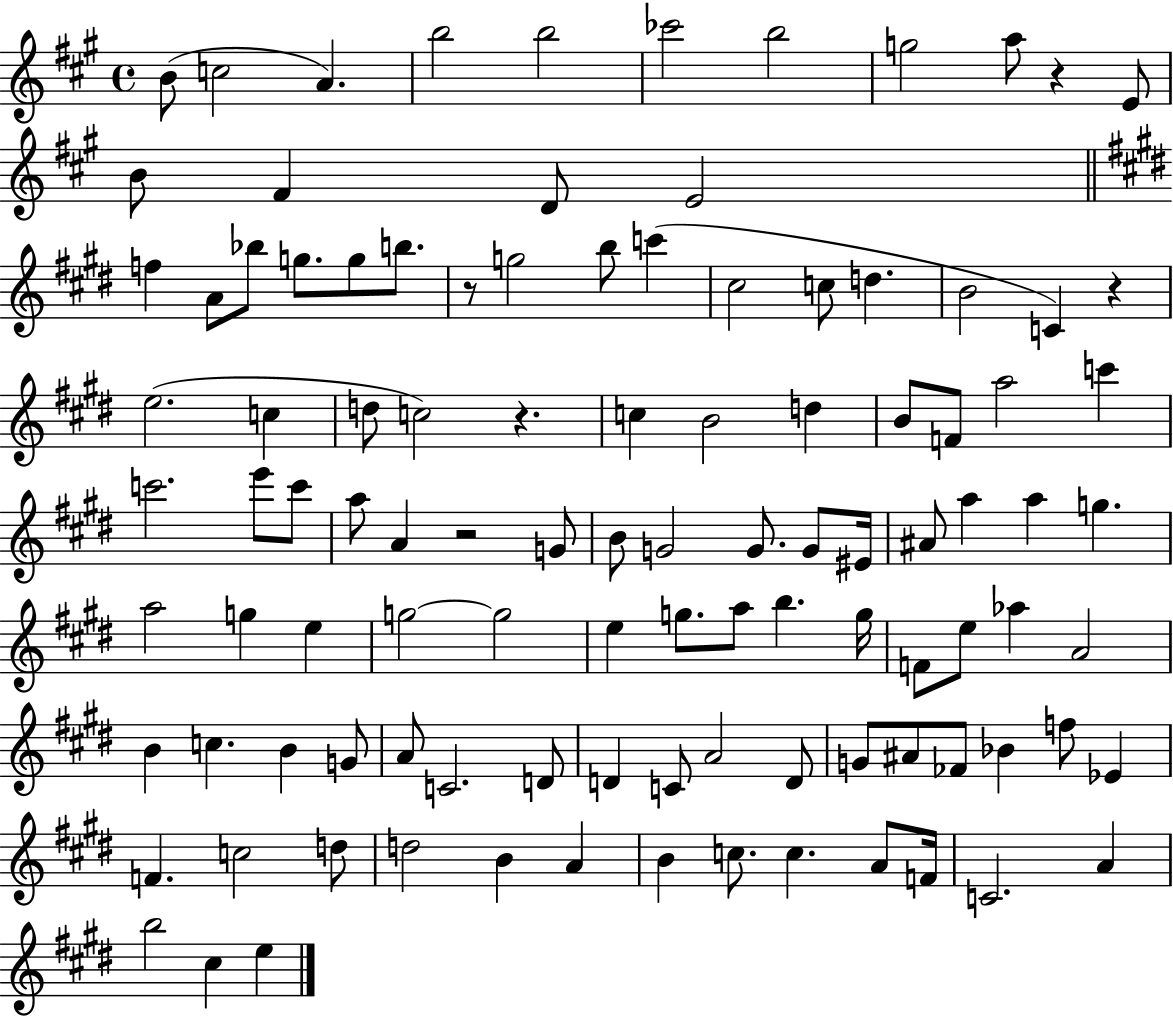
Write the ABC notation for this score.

X:1
T:
M:C
L:1/8
K:A
(B =c4 A3) | b4 b4 | _c'4 b4 | =g4 a z2 E |
B F2 D E4 ||
K:E
=f2 A _b =g3/2 =g =b3/2 | z =g4 b (=c'2 | c4 =c =d3 | B4 =C2) z2 |
(e6 =c2 | =d =c4) z3 | =c2 B4 =d2 | B =F a4 =c'2 |
=c'6 e' =c' | a A2 z4 =G | B =G4 =G3/2 =G ^E/2 | ^A =a2 =a2 =g3 |
a4 =g2 e2 | =g4- =g4 | e2 =g3/2 a b3 =g/2 | =F e _a2 =A4 |
B2 =c3 B2 =G | A =C6 =D | =D2 =C A4 =D | =G ^A _F _B2 =f _E2 |
=F3 =c4 =d | =d4 B2 A2 | B2 =c3/2 =c3 A =F/2 | =C6 A2 |
b4 c2 e2 |]